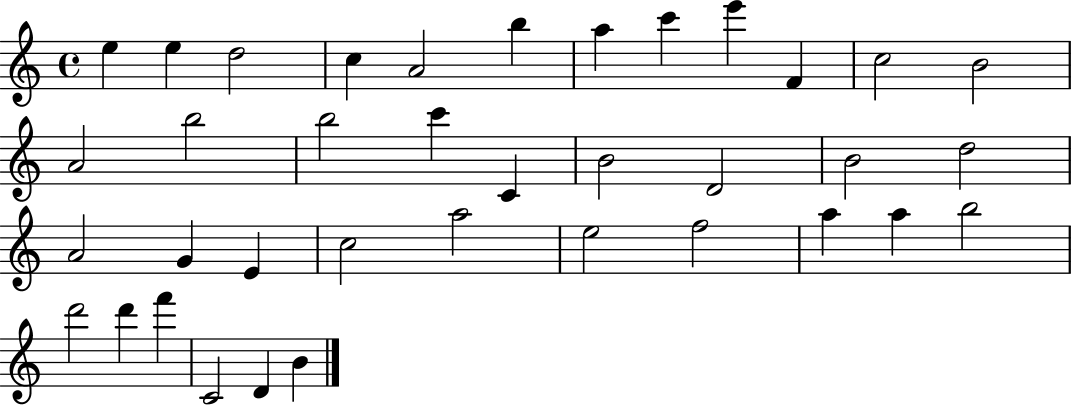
E5/q E5/q D5/h C5/q A4/h B5/q A5/q C6/q E6/q F4/q C5/h B4/h A4/h B5/h B5/h C6/q C4/q B4/h D4/h B4/h D5/h A4/h G4/q E4/q C5/h A5/h E5/h F5/h A5/q A5/q B5/h D6/h D6/q F6/q C4/h D4/q B4/q